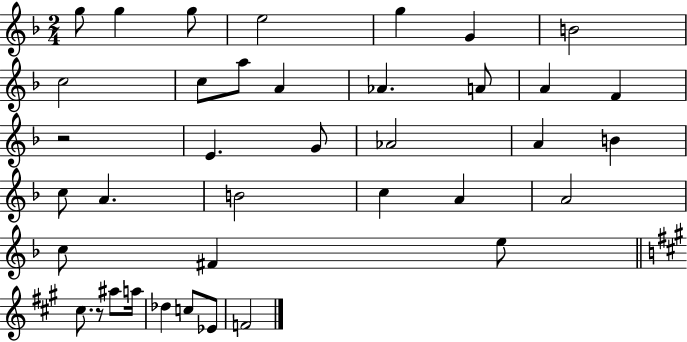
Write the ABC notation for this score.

X:1
T:
M:2/4
L:1/8
K:F
g g2 g | e4 | g2 G2 | =B4 |
c4 | c a A2 | _A3 =A | A2 F2 |
z4 | E3 G | _A4 | A2 =B2 |
c A3 | =B4 | c2 A2 | A4 |
c ^F2 e ||
K:A
c3/2 z ^a =a/2 | _d2 =c _E | =F4 |]